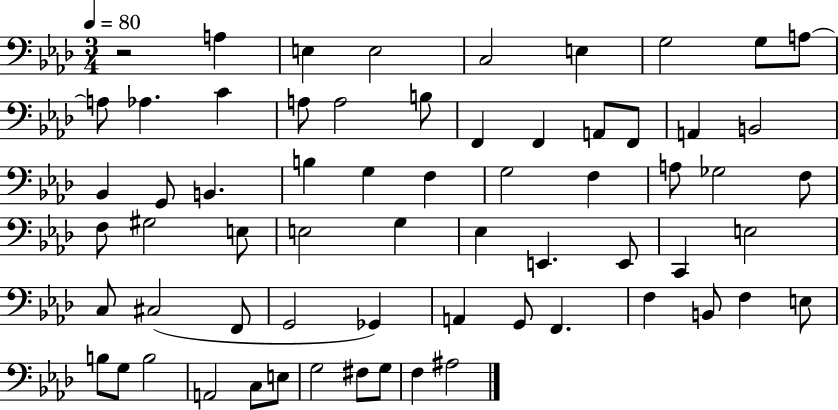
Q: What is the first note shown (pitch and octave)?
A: A3